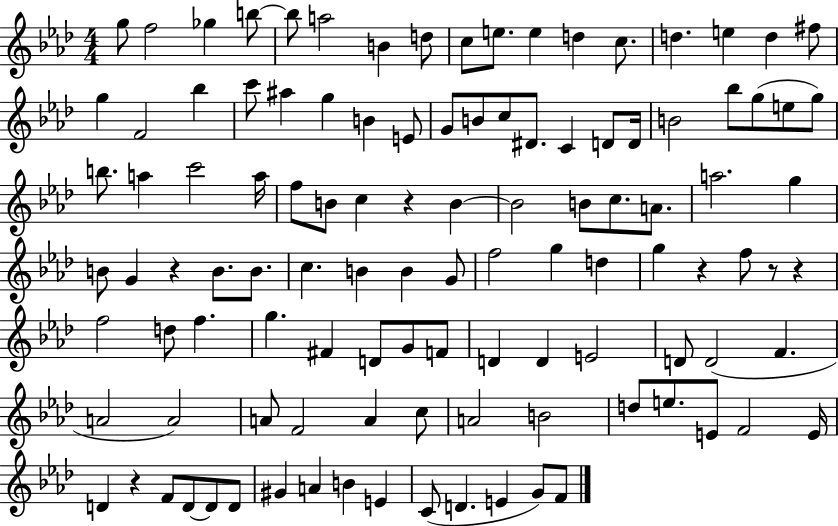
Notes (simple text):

G5/e F5/h Gb5/q B5/e B5/e A5/h B4/q D5/e C5/e E5/e. E5/q D5/q C5/e. D5/q. E5/q D5/q F#5/e G5/q F4/h Bb5/q C6/e A#5/q G5/q B4/q E4/e G4/e B4/e C5/e D#4/e. C4/q D4/e D4/s B4/h Bb5/e G5/e E5/e G5/e B5/e. A5/q C6/h A5/s F5/e B4/e C5/q R/q B4/q B4/h B4/e C5/e. A4/e. A5/h. G5/q B4/e G4/q R/q B4/e. B4/e. C5/q. B4/q B4/q G4/e F5/h G5/q D5/q G5/q R/q F5/e R/e R/q F5/h D5/e F5/q. G5/q. F#4/q D4/e G4/e F4/e D4/q D4/q E4/h D4/e D4/h F4/q. A4/h A4/h A4/e F4/h A4/q C5/e A4/h B4/h D5/e E5/e. E4/e F4/h E4/s D4/q R/q F4/e D4/e D4/e D4/e G#4/q A4/q B4/q E4/q C4/e D4/q. E4/q G4/e F4/e